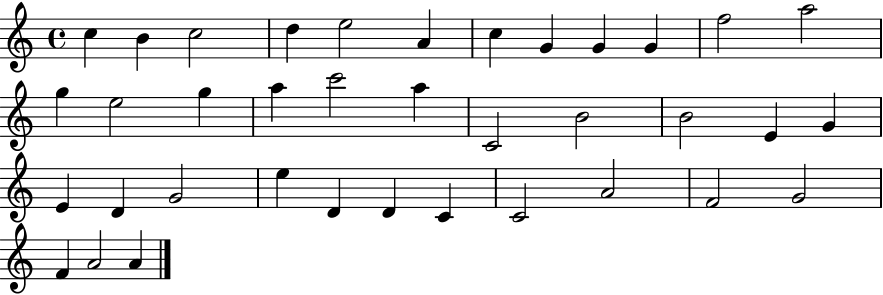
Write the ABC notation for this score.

X:1
T:
M:C
L:1/8
K:C
c2 B2 c4 | d2 e4 A2 | c2 G2 G2 G2 | f4 a4 |
g2 e4 g2 | a2 c'4 a2 | C4 B4 | B4 E2 G2 |
E2 D2 G4 | e2 D2 D2 C2 | C4 A4 | F4 G4 |
F2 A4 A2 |]